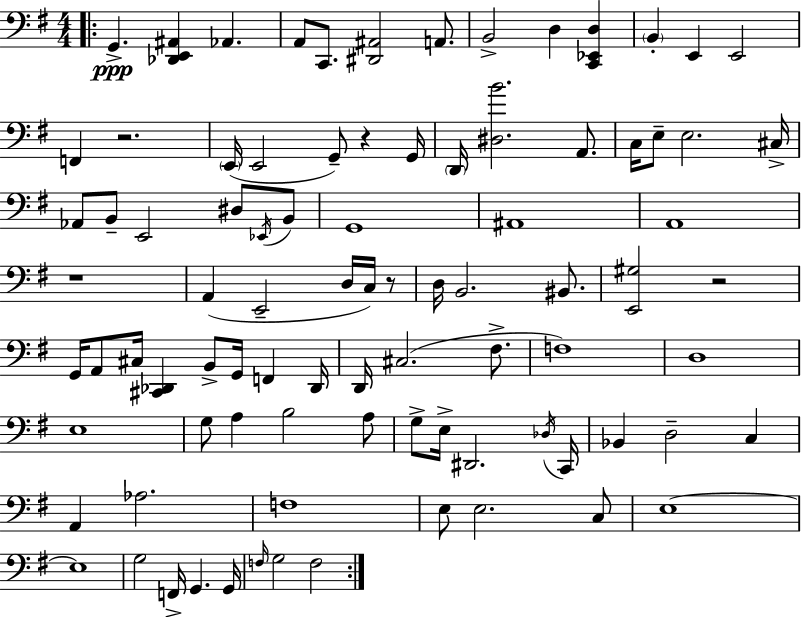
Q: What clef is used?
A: bass